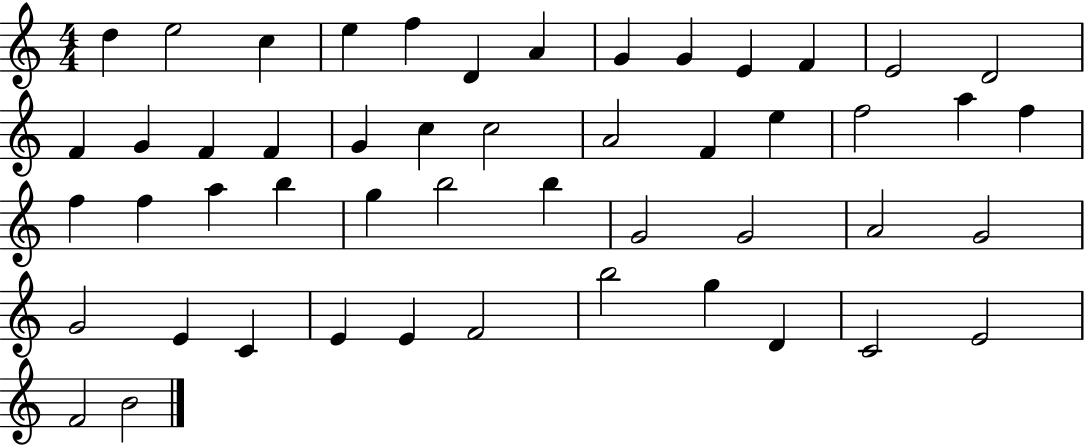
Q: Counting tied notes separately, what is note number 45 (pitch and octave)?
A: G5